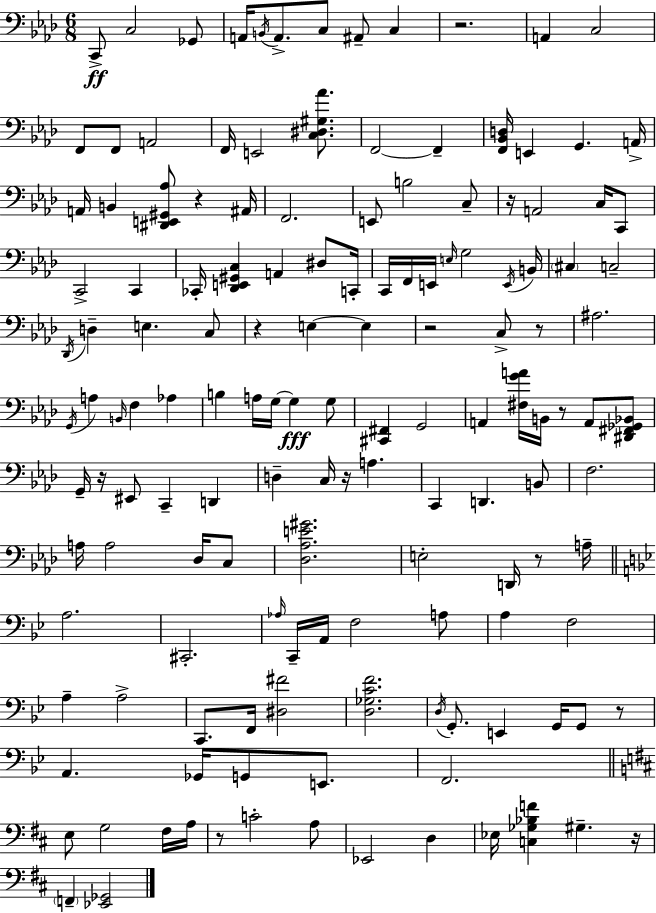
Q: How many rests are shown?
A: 13